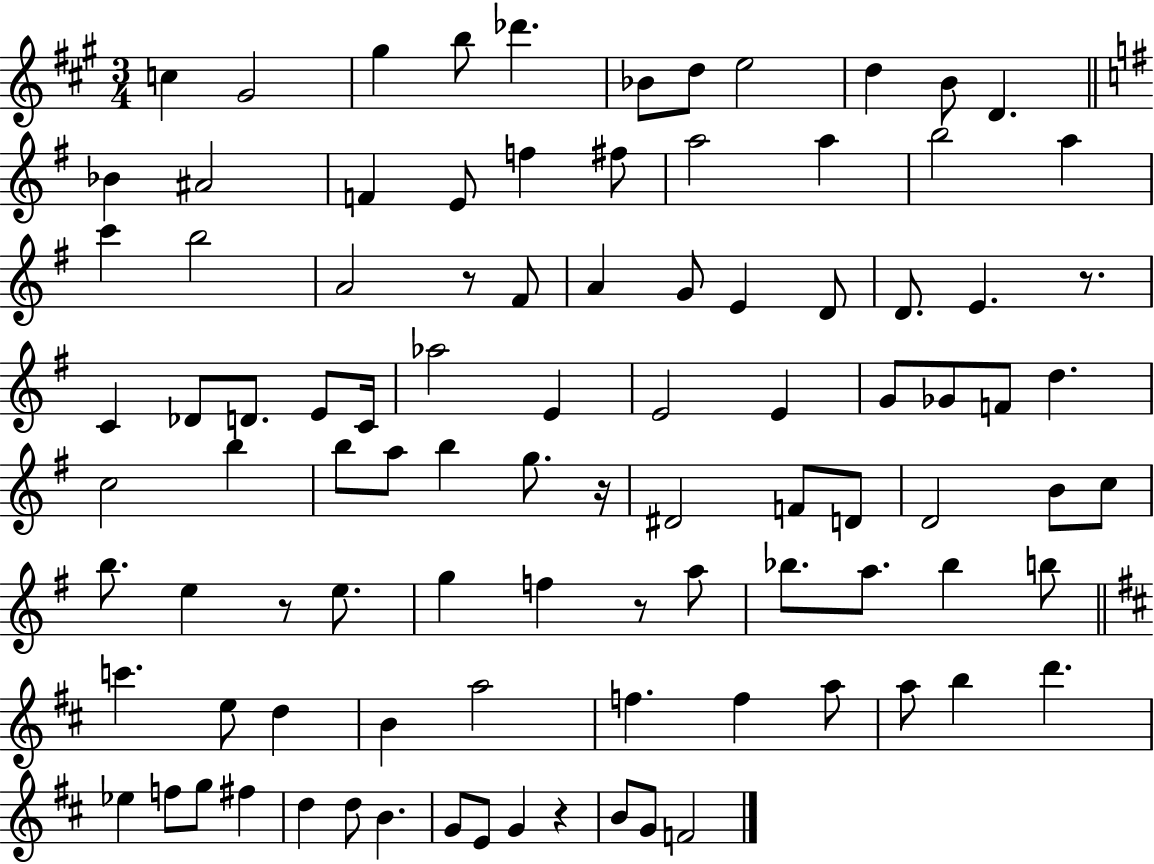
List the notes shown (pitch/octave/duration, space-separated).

C5/q G#4/h G#5/q B5/e Db6/q. Bb4/e D5/e E5/h D5/q B4/e D4/q. Bb4/q A#4/h F4/q E4/e F5/q F#5/e A5/h A5/q B5/h A5/q C6/q B5/h A4/h R/e F#4/e A4/q G4/e E4/q D4/e D4/e. E4/q. R/e. C4/q Db4/e D4/e. E4/e C4/s Ab5/h E4/q E4/h E4/q G4/e Gb4/e F4/e D5/q. C5/h B5/q B5/e A5/e B5/q G5/e. R/s D#4/h F4/e D4/e D4/h B4/e C5/e B5/e. E5/q R/e E5/e. G5/q F5/q R/e A5/e Bb5/e. A5/e. Bb5/q B5/e C6/q. E5/e D5/q B4/q A5/h F5/q. F5/q A5/e A5/e B5/q D6/q. Eb5/q F5/e G5/e F#5/q D5/q D5/e B4/q. G4/e E4/e G4/q R/q B4/e G4/e F4/h